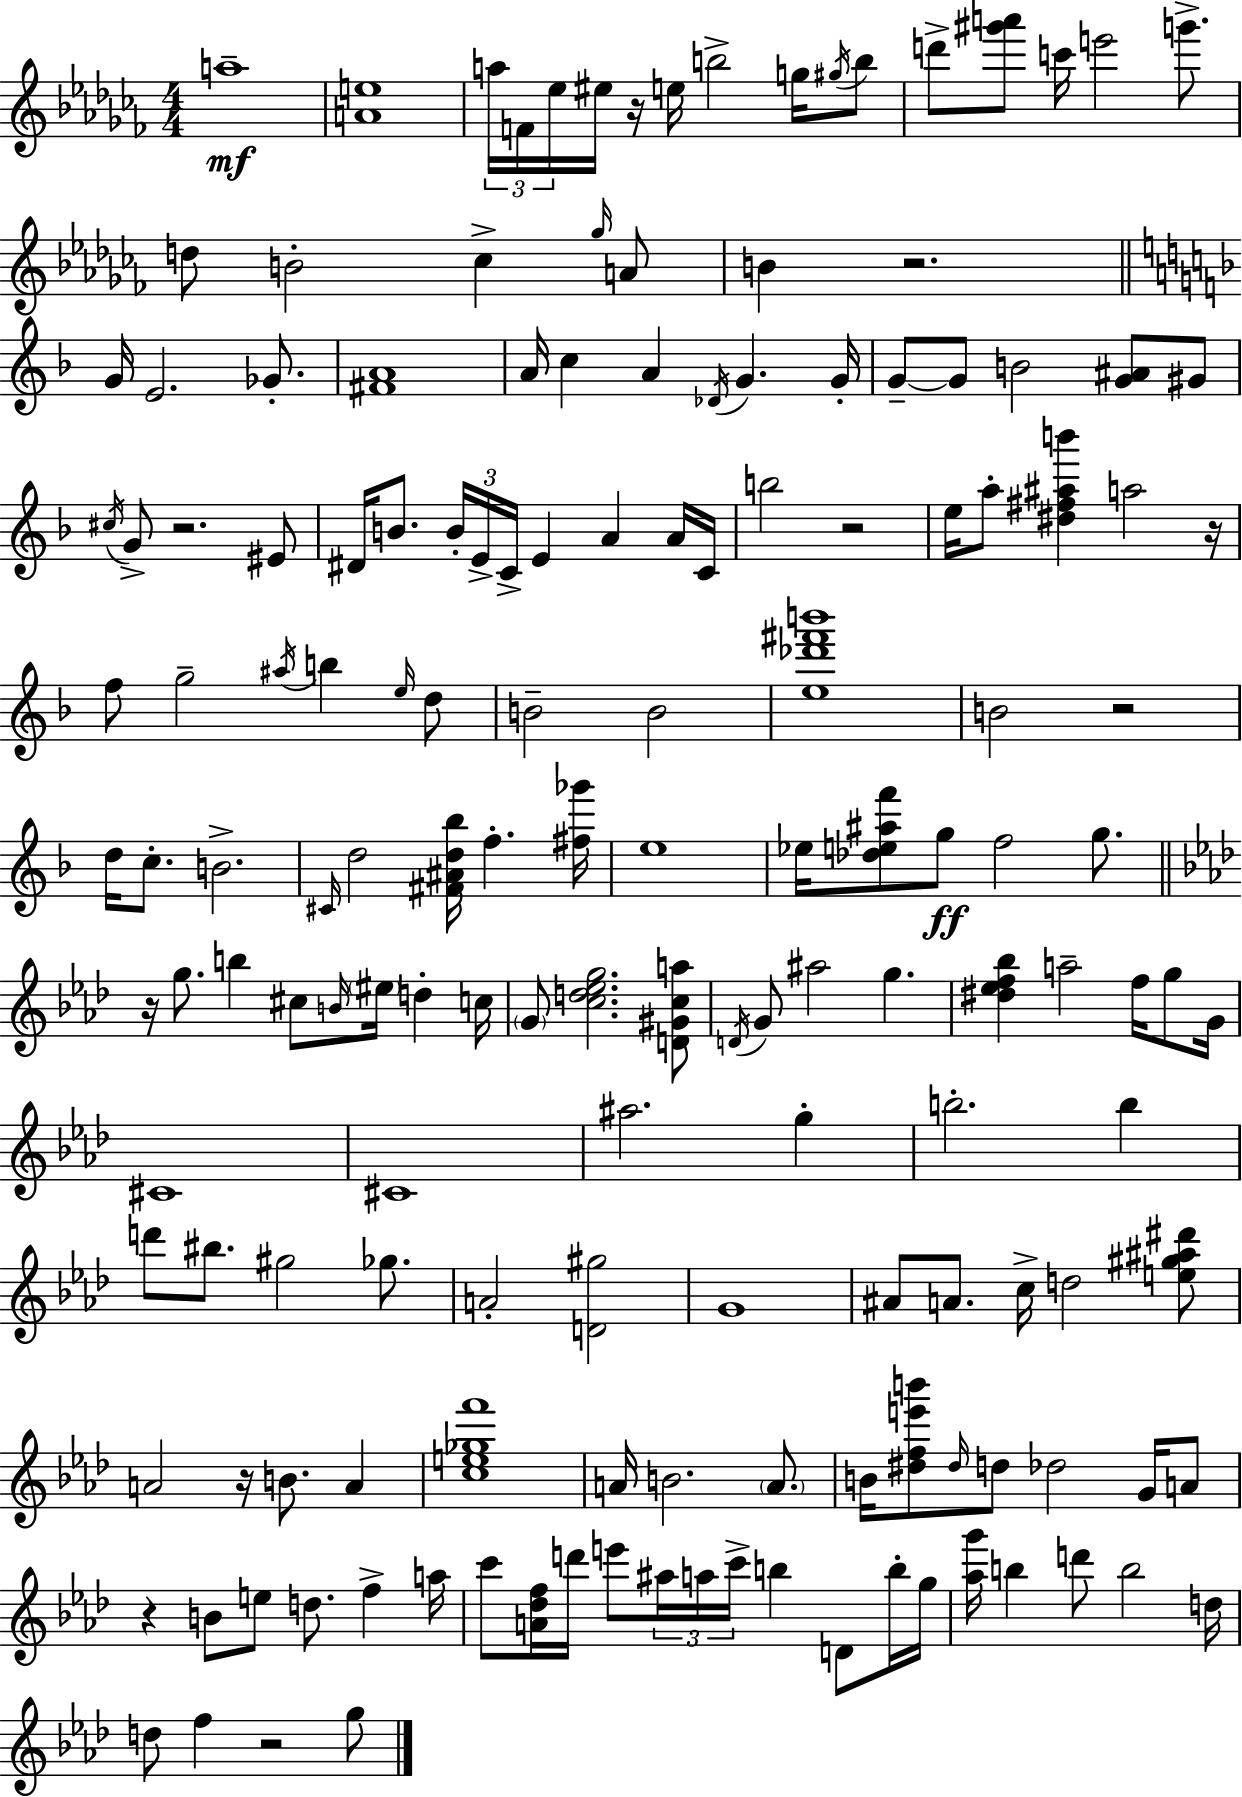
X:1
T:
M:4/4
L:1/8
K:Abm
!mf!!tenuto!=a8 | [=A=e]8 | (3=a/2 =F/2 e/2 ^e/2 z/2 =e/2 !accent!=b4 =g/2 {/^g/2} =b | !accent!=d' [^g'=a'] =c'/2 =e'4 !accent!=g'3/2 |
=d .=B4 !accent!c2 {g/2} =A | =B2 z6 ||
K:F
G/2 E6 ._G3/2 | [^FA]8 | A/2 c2 A2 {/_D/2} G3 .G/2 | !tenuto!G- G =B4 [G^A] ^G |
{/^c/2} !accent!G z6 ^E | ^D/2 =B3/2 (3.=B/2 !accent!E/2 !accent!C/2 E2 A2 A/2 C/2 | =b4 z4 | e/2 .a [^d^f^a=b']2 =a4 z/2 |
f !tenuto!g4 {/^a/2} =b2 {e/2} d | !tenuto!=B4 =B4 | [e_d'^f'=b']8 | =B4 z4 |
d/2 .c3/2 !accent!=B6 | {^C/2} d4 [^F^Adb]/2 .=f3 [^f_g']/2 | e8 | _e/2 [_d=e^af'] !ff!g f4 g3/2 ||
K:Ab
z/2 g3/2 =b2 ^c {=B/2} ^e/2 .=d2 =c/2 | G [c=deg]6 [=D^Gc=a] | {/=D/2} G ^a4 g3 | [^defb]2 !tenuto!=a4 f/2 g G/2 |
^C8 | ^C8 | ^a6 .g2 | .=b6 =b2 |
=d' ^b3/2 ^g4 _g3/2 | .=A4 [=D^g]4 | G8 | ^A =A3/2 !accent!c/2 =d4 [=e^g^a^d'] |
=A4 z/2 =B3/2 =A2 | [c=e_gf']8 | =A/2 =B6 =A3/2 | =B/2 [^df=e'=b'] {^d/2} =d _d4 G/2 =A |
z2 =B =e =d3/2 !accent!f2 =a/2 | c' [=Adf]/2 =d'/2 =e' (3^a/2 =a/2 !accent!c'/2 =b2 =D .=b/2 g/2 | [ag']/2 =b2 =d' =b4 =d/2 | =d f2 z4 g |]